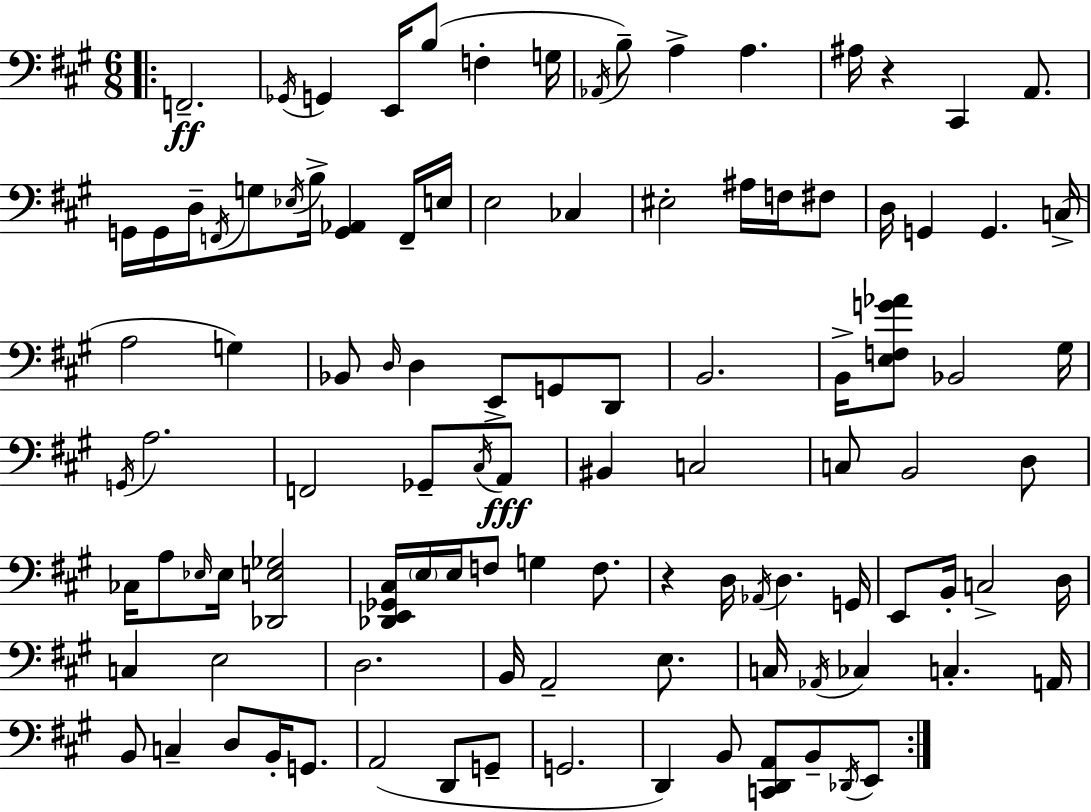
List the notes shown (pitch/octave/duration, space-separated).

F2/h. {Gb2/s} G2/q E2/s B3/e F3/q G3/s {Ab2/s} B3/e A3/q A3/q. A#3/s R/q C#2/q A2/e. G2/s G2/s D3/s {F2/s} G3/e {Eb3/s} B3/s [G2,Ab2]/q F2/s E3/s E3/h Cb3/q E#3/h A#3/s F3/s F#3/e D3/s G2/q G2/q. C3/s A3/h G3/q Bb2/e {D3/s} D3/q E2/e G2/e D2/e B2/h. B2/s [E3,F3,G4,Ab4]/e Bb2/h G#3/s {G2/s} A3/h. F2/h Gb2/e {C#3/s} A2/e B#2/q C3/h C3/e B2/h D3/e Cb3/s A3/e {Eb3/s} Eb3/s [Db2,E3,Gb3]/h [Db2,E2,Gb2,C#3]/s E3/s E3/s F3/e G3/q F3/e. R/q D3/s {Ab2/s} D3/q. G2/s E2/e B2/s C3/h D3/s C3/q E3/h D3/h. B2/s A2/h E3/e. C3/s {Ab2/s} Cb3/q C3/q. A2/s B2/e C3/q D3/e B2/s G2/e. A2/h D2/e G2/e G2/h. D2/q B2/e [C2,D2,A2]/e B2/e {Db2/s} E2/e